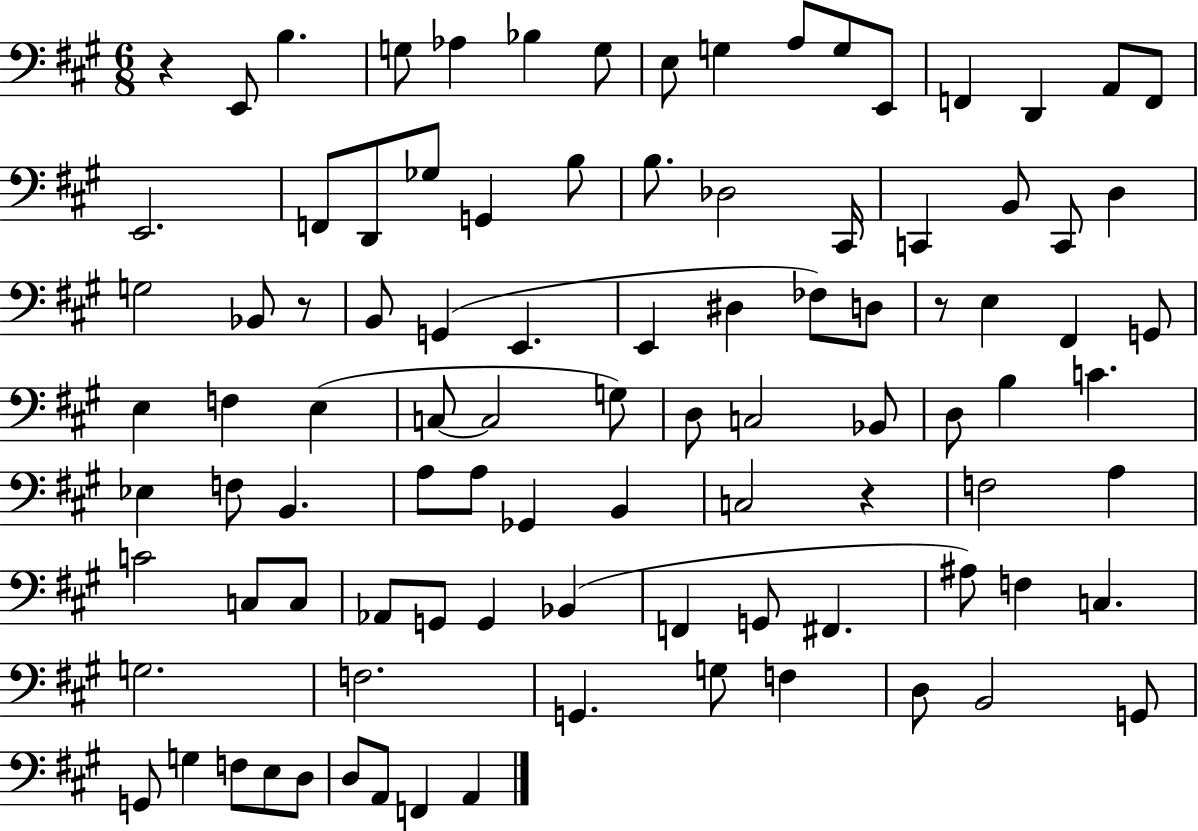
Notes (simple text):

R/q E2/e B3/q. G3/e Ab3/q Bb3/q G3/e E3/e G3/q A3/e G3/e E2/e F2/q D2/q A2/e F2/e E2/h. F2/e D2/e Gb3/e G2/q B3/e B3/e. Db3/h C#2/s C2/q B2/e C2/e D3/q G3/h Bb2/e R/e B2/e G2/q E2/q. E2/q D#3/q Fb3/e D3/e R/e E3/q F#2/q G2/e E3/q F3/q E3/q C3/e C3/h G3/e D3/e C3/h Bb2/e D3/e B3/q C4/q. Eb3/q F3/e B2/q. A3/e A3/e Gb2/q B2/q C3/h R/q F3/h A3/q C4/h C3/e C3/e Ab2/e G2/e G2/q Bb2/q F2/q G2/e F#2/q. A#3/e F3/q C3/q. G3/h. F3/h. G2/q. G3/e F3/q D3/e B2/h G2/e G2/e G3/q F3/e E3/e D3/e D3/e A2/e F2/q A2/q